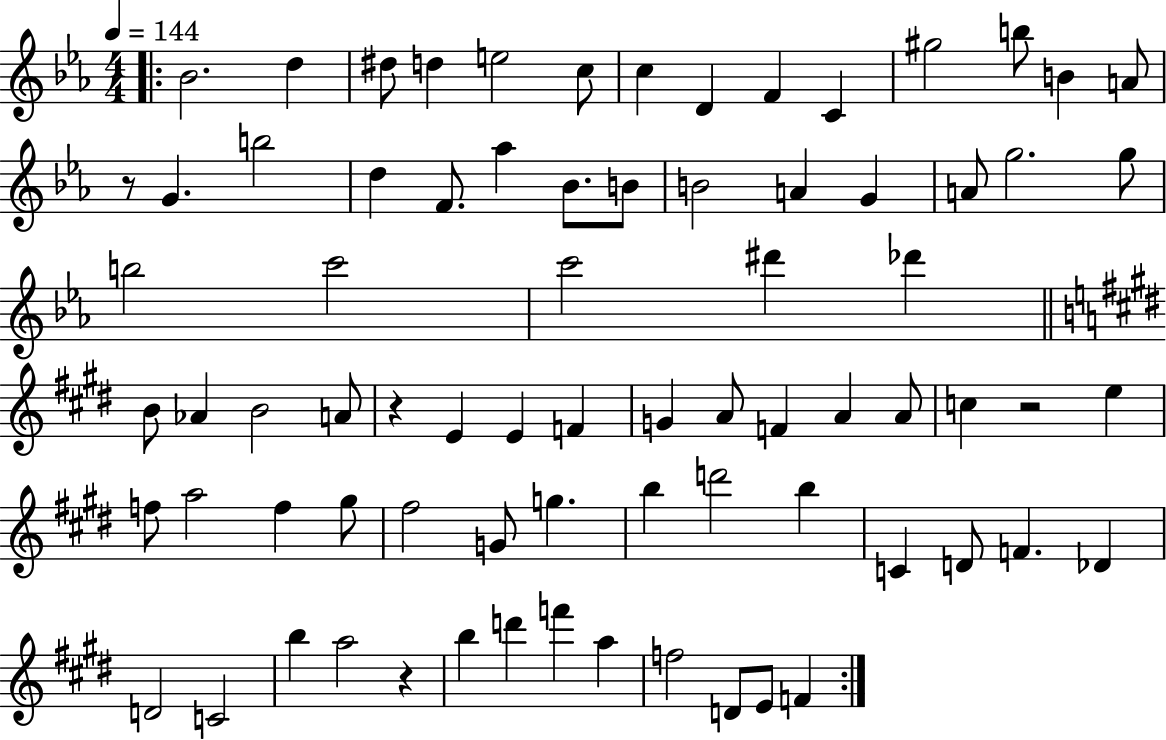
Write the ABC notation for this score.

X:1
T:
M:4/4
L:1/8
Q:1/4=144
K:Eb
|: B6 d2 | ^d =d2 =e4 c | c2 D2 F2 C2 | ^g4 =b =B2 =A |
z G3 =b4 | d2 F3/2 a2 B3/2 =B | =B4 =A2 G2 | =A g6 g |
=b4 c'4 | c'4 ^d'2 _d'2 ||
K:E
B _A2 B4 =A | z2 E2 E2 =F2 | =G2 A =F2 A2 A | =c2 z4 e2 |
=f a4 =f2 g | f4 =G =g3 | b2 =d'4 b2 | =C2 =D =F3 _D2 |
=D4 =C4 | b2 a4 z2 | b2 =d'2 =f'2 a2 | =f4 =D E =F2 :|